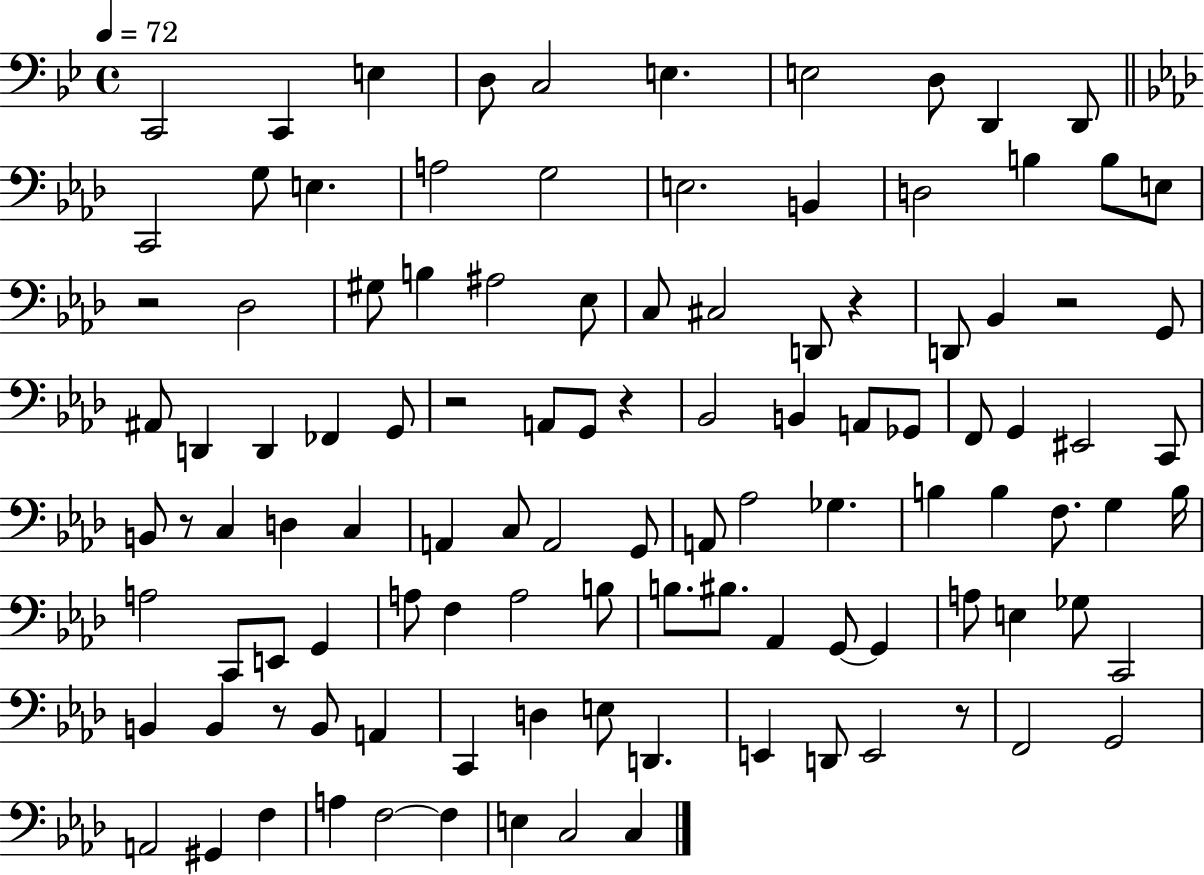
{
  \clef bass
  \time 4/4
  \defaultTimeSignature
  \key bes \major
  \tempo 4 = 72
  c,2 c,4 e4 | d8 c2 e4. | e2 d8 d,4 d,8 | \bar "||" \break \key aes \major c,2 g8 e4. | a2 g2 | e2. b,4 | d2 b4 b8 e8 | \break r2 des2 | gis8 b4 ais2 ees8 | c8 cis2 d,8 r4 | d,8 bes,4 r2 g,8 | \break ais,8 d,4 d,4 fes,4 g,8 | r2 a,8 g,8 r4 | bes,2 b,4 a,8 ges,8 | f,8 g,4 eis,2 c,8 | \break b,8 r8 c4 d4 c4 | a,4 c8 a,2 g,8 | a,8 aes2 ges4. | b4 b4 f8. g4 b16 | \break a2 c,8 e,8 g,4 | a8 f4 a2 b8 | b8. bis8. aes,4 g,8~ g,4 | a8 e4 ges8 c,2 | \break b,4 b,4 r8 b,8 a,4 | c,4 d4 e8 d,4. | e,4 d,8 e,2 r8 | f,2 g,2 | \break a,2 gis,4 f4 | a4 f2~ f4 | e4 c2 c4 | \bar "|."
}